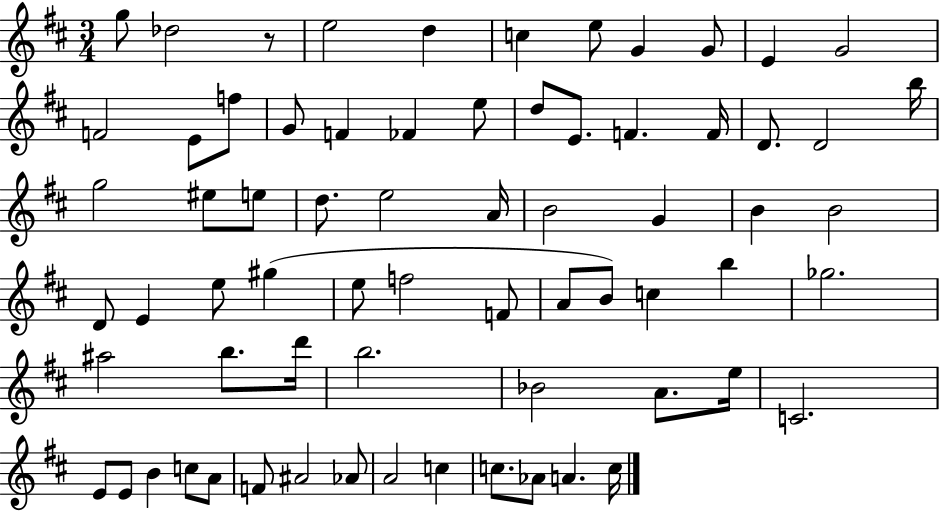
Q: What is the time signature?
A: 3/4